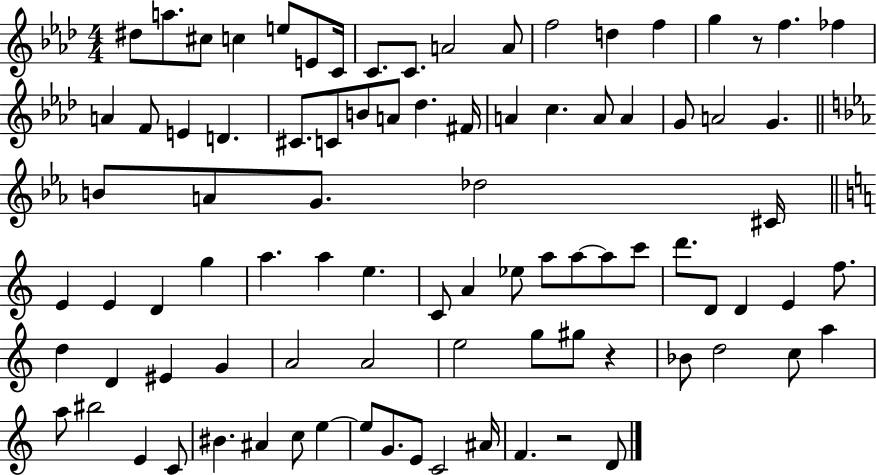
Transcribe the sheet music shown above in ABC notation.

X:1
T:
M:4/4
L:1/8
K:Ab
^d =a3/2 ^c =c2 =e =E =C/2 | C3/2 C3/2 =A4 =A | f4 =d2 f2 | g2 z f3 _f2 |
=A2 F =E2 =D3 | ^C3/2 =C =B =A d3 ^F/2 | =A2 c3 =A =A2 | G =A4 G3 ||
K:Cm
=B =A G3/2 _d4 ^C/2 ||
K:Am
E2 E2 D2 g2 | a3 a2 e3 | C A2 _e a a- a c' | d'3/2 D D2 E2 f3/2 |
d2 D2 ^E2 G2 | A4 A4 | e4 g ^g z2 | _B d4 c a2 |
a ^b4 E2 C | ^B3 ^A2 c e2- | e G3/2 E C4 ^A/2 | F3 z4 D |]